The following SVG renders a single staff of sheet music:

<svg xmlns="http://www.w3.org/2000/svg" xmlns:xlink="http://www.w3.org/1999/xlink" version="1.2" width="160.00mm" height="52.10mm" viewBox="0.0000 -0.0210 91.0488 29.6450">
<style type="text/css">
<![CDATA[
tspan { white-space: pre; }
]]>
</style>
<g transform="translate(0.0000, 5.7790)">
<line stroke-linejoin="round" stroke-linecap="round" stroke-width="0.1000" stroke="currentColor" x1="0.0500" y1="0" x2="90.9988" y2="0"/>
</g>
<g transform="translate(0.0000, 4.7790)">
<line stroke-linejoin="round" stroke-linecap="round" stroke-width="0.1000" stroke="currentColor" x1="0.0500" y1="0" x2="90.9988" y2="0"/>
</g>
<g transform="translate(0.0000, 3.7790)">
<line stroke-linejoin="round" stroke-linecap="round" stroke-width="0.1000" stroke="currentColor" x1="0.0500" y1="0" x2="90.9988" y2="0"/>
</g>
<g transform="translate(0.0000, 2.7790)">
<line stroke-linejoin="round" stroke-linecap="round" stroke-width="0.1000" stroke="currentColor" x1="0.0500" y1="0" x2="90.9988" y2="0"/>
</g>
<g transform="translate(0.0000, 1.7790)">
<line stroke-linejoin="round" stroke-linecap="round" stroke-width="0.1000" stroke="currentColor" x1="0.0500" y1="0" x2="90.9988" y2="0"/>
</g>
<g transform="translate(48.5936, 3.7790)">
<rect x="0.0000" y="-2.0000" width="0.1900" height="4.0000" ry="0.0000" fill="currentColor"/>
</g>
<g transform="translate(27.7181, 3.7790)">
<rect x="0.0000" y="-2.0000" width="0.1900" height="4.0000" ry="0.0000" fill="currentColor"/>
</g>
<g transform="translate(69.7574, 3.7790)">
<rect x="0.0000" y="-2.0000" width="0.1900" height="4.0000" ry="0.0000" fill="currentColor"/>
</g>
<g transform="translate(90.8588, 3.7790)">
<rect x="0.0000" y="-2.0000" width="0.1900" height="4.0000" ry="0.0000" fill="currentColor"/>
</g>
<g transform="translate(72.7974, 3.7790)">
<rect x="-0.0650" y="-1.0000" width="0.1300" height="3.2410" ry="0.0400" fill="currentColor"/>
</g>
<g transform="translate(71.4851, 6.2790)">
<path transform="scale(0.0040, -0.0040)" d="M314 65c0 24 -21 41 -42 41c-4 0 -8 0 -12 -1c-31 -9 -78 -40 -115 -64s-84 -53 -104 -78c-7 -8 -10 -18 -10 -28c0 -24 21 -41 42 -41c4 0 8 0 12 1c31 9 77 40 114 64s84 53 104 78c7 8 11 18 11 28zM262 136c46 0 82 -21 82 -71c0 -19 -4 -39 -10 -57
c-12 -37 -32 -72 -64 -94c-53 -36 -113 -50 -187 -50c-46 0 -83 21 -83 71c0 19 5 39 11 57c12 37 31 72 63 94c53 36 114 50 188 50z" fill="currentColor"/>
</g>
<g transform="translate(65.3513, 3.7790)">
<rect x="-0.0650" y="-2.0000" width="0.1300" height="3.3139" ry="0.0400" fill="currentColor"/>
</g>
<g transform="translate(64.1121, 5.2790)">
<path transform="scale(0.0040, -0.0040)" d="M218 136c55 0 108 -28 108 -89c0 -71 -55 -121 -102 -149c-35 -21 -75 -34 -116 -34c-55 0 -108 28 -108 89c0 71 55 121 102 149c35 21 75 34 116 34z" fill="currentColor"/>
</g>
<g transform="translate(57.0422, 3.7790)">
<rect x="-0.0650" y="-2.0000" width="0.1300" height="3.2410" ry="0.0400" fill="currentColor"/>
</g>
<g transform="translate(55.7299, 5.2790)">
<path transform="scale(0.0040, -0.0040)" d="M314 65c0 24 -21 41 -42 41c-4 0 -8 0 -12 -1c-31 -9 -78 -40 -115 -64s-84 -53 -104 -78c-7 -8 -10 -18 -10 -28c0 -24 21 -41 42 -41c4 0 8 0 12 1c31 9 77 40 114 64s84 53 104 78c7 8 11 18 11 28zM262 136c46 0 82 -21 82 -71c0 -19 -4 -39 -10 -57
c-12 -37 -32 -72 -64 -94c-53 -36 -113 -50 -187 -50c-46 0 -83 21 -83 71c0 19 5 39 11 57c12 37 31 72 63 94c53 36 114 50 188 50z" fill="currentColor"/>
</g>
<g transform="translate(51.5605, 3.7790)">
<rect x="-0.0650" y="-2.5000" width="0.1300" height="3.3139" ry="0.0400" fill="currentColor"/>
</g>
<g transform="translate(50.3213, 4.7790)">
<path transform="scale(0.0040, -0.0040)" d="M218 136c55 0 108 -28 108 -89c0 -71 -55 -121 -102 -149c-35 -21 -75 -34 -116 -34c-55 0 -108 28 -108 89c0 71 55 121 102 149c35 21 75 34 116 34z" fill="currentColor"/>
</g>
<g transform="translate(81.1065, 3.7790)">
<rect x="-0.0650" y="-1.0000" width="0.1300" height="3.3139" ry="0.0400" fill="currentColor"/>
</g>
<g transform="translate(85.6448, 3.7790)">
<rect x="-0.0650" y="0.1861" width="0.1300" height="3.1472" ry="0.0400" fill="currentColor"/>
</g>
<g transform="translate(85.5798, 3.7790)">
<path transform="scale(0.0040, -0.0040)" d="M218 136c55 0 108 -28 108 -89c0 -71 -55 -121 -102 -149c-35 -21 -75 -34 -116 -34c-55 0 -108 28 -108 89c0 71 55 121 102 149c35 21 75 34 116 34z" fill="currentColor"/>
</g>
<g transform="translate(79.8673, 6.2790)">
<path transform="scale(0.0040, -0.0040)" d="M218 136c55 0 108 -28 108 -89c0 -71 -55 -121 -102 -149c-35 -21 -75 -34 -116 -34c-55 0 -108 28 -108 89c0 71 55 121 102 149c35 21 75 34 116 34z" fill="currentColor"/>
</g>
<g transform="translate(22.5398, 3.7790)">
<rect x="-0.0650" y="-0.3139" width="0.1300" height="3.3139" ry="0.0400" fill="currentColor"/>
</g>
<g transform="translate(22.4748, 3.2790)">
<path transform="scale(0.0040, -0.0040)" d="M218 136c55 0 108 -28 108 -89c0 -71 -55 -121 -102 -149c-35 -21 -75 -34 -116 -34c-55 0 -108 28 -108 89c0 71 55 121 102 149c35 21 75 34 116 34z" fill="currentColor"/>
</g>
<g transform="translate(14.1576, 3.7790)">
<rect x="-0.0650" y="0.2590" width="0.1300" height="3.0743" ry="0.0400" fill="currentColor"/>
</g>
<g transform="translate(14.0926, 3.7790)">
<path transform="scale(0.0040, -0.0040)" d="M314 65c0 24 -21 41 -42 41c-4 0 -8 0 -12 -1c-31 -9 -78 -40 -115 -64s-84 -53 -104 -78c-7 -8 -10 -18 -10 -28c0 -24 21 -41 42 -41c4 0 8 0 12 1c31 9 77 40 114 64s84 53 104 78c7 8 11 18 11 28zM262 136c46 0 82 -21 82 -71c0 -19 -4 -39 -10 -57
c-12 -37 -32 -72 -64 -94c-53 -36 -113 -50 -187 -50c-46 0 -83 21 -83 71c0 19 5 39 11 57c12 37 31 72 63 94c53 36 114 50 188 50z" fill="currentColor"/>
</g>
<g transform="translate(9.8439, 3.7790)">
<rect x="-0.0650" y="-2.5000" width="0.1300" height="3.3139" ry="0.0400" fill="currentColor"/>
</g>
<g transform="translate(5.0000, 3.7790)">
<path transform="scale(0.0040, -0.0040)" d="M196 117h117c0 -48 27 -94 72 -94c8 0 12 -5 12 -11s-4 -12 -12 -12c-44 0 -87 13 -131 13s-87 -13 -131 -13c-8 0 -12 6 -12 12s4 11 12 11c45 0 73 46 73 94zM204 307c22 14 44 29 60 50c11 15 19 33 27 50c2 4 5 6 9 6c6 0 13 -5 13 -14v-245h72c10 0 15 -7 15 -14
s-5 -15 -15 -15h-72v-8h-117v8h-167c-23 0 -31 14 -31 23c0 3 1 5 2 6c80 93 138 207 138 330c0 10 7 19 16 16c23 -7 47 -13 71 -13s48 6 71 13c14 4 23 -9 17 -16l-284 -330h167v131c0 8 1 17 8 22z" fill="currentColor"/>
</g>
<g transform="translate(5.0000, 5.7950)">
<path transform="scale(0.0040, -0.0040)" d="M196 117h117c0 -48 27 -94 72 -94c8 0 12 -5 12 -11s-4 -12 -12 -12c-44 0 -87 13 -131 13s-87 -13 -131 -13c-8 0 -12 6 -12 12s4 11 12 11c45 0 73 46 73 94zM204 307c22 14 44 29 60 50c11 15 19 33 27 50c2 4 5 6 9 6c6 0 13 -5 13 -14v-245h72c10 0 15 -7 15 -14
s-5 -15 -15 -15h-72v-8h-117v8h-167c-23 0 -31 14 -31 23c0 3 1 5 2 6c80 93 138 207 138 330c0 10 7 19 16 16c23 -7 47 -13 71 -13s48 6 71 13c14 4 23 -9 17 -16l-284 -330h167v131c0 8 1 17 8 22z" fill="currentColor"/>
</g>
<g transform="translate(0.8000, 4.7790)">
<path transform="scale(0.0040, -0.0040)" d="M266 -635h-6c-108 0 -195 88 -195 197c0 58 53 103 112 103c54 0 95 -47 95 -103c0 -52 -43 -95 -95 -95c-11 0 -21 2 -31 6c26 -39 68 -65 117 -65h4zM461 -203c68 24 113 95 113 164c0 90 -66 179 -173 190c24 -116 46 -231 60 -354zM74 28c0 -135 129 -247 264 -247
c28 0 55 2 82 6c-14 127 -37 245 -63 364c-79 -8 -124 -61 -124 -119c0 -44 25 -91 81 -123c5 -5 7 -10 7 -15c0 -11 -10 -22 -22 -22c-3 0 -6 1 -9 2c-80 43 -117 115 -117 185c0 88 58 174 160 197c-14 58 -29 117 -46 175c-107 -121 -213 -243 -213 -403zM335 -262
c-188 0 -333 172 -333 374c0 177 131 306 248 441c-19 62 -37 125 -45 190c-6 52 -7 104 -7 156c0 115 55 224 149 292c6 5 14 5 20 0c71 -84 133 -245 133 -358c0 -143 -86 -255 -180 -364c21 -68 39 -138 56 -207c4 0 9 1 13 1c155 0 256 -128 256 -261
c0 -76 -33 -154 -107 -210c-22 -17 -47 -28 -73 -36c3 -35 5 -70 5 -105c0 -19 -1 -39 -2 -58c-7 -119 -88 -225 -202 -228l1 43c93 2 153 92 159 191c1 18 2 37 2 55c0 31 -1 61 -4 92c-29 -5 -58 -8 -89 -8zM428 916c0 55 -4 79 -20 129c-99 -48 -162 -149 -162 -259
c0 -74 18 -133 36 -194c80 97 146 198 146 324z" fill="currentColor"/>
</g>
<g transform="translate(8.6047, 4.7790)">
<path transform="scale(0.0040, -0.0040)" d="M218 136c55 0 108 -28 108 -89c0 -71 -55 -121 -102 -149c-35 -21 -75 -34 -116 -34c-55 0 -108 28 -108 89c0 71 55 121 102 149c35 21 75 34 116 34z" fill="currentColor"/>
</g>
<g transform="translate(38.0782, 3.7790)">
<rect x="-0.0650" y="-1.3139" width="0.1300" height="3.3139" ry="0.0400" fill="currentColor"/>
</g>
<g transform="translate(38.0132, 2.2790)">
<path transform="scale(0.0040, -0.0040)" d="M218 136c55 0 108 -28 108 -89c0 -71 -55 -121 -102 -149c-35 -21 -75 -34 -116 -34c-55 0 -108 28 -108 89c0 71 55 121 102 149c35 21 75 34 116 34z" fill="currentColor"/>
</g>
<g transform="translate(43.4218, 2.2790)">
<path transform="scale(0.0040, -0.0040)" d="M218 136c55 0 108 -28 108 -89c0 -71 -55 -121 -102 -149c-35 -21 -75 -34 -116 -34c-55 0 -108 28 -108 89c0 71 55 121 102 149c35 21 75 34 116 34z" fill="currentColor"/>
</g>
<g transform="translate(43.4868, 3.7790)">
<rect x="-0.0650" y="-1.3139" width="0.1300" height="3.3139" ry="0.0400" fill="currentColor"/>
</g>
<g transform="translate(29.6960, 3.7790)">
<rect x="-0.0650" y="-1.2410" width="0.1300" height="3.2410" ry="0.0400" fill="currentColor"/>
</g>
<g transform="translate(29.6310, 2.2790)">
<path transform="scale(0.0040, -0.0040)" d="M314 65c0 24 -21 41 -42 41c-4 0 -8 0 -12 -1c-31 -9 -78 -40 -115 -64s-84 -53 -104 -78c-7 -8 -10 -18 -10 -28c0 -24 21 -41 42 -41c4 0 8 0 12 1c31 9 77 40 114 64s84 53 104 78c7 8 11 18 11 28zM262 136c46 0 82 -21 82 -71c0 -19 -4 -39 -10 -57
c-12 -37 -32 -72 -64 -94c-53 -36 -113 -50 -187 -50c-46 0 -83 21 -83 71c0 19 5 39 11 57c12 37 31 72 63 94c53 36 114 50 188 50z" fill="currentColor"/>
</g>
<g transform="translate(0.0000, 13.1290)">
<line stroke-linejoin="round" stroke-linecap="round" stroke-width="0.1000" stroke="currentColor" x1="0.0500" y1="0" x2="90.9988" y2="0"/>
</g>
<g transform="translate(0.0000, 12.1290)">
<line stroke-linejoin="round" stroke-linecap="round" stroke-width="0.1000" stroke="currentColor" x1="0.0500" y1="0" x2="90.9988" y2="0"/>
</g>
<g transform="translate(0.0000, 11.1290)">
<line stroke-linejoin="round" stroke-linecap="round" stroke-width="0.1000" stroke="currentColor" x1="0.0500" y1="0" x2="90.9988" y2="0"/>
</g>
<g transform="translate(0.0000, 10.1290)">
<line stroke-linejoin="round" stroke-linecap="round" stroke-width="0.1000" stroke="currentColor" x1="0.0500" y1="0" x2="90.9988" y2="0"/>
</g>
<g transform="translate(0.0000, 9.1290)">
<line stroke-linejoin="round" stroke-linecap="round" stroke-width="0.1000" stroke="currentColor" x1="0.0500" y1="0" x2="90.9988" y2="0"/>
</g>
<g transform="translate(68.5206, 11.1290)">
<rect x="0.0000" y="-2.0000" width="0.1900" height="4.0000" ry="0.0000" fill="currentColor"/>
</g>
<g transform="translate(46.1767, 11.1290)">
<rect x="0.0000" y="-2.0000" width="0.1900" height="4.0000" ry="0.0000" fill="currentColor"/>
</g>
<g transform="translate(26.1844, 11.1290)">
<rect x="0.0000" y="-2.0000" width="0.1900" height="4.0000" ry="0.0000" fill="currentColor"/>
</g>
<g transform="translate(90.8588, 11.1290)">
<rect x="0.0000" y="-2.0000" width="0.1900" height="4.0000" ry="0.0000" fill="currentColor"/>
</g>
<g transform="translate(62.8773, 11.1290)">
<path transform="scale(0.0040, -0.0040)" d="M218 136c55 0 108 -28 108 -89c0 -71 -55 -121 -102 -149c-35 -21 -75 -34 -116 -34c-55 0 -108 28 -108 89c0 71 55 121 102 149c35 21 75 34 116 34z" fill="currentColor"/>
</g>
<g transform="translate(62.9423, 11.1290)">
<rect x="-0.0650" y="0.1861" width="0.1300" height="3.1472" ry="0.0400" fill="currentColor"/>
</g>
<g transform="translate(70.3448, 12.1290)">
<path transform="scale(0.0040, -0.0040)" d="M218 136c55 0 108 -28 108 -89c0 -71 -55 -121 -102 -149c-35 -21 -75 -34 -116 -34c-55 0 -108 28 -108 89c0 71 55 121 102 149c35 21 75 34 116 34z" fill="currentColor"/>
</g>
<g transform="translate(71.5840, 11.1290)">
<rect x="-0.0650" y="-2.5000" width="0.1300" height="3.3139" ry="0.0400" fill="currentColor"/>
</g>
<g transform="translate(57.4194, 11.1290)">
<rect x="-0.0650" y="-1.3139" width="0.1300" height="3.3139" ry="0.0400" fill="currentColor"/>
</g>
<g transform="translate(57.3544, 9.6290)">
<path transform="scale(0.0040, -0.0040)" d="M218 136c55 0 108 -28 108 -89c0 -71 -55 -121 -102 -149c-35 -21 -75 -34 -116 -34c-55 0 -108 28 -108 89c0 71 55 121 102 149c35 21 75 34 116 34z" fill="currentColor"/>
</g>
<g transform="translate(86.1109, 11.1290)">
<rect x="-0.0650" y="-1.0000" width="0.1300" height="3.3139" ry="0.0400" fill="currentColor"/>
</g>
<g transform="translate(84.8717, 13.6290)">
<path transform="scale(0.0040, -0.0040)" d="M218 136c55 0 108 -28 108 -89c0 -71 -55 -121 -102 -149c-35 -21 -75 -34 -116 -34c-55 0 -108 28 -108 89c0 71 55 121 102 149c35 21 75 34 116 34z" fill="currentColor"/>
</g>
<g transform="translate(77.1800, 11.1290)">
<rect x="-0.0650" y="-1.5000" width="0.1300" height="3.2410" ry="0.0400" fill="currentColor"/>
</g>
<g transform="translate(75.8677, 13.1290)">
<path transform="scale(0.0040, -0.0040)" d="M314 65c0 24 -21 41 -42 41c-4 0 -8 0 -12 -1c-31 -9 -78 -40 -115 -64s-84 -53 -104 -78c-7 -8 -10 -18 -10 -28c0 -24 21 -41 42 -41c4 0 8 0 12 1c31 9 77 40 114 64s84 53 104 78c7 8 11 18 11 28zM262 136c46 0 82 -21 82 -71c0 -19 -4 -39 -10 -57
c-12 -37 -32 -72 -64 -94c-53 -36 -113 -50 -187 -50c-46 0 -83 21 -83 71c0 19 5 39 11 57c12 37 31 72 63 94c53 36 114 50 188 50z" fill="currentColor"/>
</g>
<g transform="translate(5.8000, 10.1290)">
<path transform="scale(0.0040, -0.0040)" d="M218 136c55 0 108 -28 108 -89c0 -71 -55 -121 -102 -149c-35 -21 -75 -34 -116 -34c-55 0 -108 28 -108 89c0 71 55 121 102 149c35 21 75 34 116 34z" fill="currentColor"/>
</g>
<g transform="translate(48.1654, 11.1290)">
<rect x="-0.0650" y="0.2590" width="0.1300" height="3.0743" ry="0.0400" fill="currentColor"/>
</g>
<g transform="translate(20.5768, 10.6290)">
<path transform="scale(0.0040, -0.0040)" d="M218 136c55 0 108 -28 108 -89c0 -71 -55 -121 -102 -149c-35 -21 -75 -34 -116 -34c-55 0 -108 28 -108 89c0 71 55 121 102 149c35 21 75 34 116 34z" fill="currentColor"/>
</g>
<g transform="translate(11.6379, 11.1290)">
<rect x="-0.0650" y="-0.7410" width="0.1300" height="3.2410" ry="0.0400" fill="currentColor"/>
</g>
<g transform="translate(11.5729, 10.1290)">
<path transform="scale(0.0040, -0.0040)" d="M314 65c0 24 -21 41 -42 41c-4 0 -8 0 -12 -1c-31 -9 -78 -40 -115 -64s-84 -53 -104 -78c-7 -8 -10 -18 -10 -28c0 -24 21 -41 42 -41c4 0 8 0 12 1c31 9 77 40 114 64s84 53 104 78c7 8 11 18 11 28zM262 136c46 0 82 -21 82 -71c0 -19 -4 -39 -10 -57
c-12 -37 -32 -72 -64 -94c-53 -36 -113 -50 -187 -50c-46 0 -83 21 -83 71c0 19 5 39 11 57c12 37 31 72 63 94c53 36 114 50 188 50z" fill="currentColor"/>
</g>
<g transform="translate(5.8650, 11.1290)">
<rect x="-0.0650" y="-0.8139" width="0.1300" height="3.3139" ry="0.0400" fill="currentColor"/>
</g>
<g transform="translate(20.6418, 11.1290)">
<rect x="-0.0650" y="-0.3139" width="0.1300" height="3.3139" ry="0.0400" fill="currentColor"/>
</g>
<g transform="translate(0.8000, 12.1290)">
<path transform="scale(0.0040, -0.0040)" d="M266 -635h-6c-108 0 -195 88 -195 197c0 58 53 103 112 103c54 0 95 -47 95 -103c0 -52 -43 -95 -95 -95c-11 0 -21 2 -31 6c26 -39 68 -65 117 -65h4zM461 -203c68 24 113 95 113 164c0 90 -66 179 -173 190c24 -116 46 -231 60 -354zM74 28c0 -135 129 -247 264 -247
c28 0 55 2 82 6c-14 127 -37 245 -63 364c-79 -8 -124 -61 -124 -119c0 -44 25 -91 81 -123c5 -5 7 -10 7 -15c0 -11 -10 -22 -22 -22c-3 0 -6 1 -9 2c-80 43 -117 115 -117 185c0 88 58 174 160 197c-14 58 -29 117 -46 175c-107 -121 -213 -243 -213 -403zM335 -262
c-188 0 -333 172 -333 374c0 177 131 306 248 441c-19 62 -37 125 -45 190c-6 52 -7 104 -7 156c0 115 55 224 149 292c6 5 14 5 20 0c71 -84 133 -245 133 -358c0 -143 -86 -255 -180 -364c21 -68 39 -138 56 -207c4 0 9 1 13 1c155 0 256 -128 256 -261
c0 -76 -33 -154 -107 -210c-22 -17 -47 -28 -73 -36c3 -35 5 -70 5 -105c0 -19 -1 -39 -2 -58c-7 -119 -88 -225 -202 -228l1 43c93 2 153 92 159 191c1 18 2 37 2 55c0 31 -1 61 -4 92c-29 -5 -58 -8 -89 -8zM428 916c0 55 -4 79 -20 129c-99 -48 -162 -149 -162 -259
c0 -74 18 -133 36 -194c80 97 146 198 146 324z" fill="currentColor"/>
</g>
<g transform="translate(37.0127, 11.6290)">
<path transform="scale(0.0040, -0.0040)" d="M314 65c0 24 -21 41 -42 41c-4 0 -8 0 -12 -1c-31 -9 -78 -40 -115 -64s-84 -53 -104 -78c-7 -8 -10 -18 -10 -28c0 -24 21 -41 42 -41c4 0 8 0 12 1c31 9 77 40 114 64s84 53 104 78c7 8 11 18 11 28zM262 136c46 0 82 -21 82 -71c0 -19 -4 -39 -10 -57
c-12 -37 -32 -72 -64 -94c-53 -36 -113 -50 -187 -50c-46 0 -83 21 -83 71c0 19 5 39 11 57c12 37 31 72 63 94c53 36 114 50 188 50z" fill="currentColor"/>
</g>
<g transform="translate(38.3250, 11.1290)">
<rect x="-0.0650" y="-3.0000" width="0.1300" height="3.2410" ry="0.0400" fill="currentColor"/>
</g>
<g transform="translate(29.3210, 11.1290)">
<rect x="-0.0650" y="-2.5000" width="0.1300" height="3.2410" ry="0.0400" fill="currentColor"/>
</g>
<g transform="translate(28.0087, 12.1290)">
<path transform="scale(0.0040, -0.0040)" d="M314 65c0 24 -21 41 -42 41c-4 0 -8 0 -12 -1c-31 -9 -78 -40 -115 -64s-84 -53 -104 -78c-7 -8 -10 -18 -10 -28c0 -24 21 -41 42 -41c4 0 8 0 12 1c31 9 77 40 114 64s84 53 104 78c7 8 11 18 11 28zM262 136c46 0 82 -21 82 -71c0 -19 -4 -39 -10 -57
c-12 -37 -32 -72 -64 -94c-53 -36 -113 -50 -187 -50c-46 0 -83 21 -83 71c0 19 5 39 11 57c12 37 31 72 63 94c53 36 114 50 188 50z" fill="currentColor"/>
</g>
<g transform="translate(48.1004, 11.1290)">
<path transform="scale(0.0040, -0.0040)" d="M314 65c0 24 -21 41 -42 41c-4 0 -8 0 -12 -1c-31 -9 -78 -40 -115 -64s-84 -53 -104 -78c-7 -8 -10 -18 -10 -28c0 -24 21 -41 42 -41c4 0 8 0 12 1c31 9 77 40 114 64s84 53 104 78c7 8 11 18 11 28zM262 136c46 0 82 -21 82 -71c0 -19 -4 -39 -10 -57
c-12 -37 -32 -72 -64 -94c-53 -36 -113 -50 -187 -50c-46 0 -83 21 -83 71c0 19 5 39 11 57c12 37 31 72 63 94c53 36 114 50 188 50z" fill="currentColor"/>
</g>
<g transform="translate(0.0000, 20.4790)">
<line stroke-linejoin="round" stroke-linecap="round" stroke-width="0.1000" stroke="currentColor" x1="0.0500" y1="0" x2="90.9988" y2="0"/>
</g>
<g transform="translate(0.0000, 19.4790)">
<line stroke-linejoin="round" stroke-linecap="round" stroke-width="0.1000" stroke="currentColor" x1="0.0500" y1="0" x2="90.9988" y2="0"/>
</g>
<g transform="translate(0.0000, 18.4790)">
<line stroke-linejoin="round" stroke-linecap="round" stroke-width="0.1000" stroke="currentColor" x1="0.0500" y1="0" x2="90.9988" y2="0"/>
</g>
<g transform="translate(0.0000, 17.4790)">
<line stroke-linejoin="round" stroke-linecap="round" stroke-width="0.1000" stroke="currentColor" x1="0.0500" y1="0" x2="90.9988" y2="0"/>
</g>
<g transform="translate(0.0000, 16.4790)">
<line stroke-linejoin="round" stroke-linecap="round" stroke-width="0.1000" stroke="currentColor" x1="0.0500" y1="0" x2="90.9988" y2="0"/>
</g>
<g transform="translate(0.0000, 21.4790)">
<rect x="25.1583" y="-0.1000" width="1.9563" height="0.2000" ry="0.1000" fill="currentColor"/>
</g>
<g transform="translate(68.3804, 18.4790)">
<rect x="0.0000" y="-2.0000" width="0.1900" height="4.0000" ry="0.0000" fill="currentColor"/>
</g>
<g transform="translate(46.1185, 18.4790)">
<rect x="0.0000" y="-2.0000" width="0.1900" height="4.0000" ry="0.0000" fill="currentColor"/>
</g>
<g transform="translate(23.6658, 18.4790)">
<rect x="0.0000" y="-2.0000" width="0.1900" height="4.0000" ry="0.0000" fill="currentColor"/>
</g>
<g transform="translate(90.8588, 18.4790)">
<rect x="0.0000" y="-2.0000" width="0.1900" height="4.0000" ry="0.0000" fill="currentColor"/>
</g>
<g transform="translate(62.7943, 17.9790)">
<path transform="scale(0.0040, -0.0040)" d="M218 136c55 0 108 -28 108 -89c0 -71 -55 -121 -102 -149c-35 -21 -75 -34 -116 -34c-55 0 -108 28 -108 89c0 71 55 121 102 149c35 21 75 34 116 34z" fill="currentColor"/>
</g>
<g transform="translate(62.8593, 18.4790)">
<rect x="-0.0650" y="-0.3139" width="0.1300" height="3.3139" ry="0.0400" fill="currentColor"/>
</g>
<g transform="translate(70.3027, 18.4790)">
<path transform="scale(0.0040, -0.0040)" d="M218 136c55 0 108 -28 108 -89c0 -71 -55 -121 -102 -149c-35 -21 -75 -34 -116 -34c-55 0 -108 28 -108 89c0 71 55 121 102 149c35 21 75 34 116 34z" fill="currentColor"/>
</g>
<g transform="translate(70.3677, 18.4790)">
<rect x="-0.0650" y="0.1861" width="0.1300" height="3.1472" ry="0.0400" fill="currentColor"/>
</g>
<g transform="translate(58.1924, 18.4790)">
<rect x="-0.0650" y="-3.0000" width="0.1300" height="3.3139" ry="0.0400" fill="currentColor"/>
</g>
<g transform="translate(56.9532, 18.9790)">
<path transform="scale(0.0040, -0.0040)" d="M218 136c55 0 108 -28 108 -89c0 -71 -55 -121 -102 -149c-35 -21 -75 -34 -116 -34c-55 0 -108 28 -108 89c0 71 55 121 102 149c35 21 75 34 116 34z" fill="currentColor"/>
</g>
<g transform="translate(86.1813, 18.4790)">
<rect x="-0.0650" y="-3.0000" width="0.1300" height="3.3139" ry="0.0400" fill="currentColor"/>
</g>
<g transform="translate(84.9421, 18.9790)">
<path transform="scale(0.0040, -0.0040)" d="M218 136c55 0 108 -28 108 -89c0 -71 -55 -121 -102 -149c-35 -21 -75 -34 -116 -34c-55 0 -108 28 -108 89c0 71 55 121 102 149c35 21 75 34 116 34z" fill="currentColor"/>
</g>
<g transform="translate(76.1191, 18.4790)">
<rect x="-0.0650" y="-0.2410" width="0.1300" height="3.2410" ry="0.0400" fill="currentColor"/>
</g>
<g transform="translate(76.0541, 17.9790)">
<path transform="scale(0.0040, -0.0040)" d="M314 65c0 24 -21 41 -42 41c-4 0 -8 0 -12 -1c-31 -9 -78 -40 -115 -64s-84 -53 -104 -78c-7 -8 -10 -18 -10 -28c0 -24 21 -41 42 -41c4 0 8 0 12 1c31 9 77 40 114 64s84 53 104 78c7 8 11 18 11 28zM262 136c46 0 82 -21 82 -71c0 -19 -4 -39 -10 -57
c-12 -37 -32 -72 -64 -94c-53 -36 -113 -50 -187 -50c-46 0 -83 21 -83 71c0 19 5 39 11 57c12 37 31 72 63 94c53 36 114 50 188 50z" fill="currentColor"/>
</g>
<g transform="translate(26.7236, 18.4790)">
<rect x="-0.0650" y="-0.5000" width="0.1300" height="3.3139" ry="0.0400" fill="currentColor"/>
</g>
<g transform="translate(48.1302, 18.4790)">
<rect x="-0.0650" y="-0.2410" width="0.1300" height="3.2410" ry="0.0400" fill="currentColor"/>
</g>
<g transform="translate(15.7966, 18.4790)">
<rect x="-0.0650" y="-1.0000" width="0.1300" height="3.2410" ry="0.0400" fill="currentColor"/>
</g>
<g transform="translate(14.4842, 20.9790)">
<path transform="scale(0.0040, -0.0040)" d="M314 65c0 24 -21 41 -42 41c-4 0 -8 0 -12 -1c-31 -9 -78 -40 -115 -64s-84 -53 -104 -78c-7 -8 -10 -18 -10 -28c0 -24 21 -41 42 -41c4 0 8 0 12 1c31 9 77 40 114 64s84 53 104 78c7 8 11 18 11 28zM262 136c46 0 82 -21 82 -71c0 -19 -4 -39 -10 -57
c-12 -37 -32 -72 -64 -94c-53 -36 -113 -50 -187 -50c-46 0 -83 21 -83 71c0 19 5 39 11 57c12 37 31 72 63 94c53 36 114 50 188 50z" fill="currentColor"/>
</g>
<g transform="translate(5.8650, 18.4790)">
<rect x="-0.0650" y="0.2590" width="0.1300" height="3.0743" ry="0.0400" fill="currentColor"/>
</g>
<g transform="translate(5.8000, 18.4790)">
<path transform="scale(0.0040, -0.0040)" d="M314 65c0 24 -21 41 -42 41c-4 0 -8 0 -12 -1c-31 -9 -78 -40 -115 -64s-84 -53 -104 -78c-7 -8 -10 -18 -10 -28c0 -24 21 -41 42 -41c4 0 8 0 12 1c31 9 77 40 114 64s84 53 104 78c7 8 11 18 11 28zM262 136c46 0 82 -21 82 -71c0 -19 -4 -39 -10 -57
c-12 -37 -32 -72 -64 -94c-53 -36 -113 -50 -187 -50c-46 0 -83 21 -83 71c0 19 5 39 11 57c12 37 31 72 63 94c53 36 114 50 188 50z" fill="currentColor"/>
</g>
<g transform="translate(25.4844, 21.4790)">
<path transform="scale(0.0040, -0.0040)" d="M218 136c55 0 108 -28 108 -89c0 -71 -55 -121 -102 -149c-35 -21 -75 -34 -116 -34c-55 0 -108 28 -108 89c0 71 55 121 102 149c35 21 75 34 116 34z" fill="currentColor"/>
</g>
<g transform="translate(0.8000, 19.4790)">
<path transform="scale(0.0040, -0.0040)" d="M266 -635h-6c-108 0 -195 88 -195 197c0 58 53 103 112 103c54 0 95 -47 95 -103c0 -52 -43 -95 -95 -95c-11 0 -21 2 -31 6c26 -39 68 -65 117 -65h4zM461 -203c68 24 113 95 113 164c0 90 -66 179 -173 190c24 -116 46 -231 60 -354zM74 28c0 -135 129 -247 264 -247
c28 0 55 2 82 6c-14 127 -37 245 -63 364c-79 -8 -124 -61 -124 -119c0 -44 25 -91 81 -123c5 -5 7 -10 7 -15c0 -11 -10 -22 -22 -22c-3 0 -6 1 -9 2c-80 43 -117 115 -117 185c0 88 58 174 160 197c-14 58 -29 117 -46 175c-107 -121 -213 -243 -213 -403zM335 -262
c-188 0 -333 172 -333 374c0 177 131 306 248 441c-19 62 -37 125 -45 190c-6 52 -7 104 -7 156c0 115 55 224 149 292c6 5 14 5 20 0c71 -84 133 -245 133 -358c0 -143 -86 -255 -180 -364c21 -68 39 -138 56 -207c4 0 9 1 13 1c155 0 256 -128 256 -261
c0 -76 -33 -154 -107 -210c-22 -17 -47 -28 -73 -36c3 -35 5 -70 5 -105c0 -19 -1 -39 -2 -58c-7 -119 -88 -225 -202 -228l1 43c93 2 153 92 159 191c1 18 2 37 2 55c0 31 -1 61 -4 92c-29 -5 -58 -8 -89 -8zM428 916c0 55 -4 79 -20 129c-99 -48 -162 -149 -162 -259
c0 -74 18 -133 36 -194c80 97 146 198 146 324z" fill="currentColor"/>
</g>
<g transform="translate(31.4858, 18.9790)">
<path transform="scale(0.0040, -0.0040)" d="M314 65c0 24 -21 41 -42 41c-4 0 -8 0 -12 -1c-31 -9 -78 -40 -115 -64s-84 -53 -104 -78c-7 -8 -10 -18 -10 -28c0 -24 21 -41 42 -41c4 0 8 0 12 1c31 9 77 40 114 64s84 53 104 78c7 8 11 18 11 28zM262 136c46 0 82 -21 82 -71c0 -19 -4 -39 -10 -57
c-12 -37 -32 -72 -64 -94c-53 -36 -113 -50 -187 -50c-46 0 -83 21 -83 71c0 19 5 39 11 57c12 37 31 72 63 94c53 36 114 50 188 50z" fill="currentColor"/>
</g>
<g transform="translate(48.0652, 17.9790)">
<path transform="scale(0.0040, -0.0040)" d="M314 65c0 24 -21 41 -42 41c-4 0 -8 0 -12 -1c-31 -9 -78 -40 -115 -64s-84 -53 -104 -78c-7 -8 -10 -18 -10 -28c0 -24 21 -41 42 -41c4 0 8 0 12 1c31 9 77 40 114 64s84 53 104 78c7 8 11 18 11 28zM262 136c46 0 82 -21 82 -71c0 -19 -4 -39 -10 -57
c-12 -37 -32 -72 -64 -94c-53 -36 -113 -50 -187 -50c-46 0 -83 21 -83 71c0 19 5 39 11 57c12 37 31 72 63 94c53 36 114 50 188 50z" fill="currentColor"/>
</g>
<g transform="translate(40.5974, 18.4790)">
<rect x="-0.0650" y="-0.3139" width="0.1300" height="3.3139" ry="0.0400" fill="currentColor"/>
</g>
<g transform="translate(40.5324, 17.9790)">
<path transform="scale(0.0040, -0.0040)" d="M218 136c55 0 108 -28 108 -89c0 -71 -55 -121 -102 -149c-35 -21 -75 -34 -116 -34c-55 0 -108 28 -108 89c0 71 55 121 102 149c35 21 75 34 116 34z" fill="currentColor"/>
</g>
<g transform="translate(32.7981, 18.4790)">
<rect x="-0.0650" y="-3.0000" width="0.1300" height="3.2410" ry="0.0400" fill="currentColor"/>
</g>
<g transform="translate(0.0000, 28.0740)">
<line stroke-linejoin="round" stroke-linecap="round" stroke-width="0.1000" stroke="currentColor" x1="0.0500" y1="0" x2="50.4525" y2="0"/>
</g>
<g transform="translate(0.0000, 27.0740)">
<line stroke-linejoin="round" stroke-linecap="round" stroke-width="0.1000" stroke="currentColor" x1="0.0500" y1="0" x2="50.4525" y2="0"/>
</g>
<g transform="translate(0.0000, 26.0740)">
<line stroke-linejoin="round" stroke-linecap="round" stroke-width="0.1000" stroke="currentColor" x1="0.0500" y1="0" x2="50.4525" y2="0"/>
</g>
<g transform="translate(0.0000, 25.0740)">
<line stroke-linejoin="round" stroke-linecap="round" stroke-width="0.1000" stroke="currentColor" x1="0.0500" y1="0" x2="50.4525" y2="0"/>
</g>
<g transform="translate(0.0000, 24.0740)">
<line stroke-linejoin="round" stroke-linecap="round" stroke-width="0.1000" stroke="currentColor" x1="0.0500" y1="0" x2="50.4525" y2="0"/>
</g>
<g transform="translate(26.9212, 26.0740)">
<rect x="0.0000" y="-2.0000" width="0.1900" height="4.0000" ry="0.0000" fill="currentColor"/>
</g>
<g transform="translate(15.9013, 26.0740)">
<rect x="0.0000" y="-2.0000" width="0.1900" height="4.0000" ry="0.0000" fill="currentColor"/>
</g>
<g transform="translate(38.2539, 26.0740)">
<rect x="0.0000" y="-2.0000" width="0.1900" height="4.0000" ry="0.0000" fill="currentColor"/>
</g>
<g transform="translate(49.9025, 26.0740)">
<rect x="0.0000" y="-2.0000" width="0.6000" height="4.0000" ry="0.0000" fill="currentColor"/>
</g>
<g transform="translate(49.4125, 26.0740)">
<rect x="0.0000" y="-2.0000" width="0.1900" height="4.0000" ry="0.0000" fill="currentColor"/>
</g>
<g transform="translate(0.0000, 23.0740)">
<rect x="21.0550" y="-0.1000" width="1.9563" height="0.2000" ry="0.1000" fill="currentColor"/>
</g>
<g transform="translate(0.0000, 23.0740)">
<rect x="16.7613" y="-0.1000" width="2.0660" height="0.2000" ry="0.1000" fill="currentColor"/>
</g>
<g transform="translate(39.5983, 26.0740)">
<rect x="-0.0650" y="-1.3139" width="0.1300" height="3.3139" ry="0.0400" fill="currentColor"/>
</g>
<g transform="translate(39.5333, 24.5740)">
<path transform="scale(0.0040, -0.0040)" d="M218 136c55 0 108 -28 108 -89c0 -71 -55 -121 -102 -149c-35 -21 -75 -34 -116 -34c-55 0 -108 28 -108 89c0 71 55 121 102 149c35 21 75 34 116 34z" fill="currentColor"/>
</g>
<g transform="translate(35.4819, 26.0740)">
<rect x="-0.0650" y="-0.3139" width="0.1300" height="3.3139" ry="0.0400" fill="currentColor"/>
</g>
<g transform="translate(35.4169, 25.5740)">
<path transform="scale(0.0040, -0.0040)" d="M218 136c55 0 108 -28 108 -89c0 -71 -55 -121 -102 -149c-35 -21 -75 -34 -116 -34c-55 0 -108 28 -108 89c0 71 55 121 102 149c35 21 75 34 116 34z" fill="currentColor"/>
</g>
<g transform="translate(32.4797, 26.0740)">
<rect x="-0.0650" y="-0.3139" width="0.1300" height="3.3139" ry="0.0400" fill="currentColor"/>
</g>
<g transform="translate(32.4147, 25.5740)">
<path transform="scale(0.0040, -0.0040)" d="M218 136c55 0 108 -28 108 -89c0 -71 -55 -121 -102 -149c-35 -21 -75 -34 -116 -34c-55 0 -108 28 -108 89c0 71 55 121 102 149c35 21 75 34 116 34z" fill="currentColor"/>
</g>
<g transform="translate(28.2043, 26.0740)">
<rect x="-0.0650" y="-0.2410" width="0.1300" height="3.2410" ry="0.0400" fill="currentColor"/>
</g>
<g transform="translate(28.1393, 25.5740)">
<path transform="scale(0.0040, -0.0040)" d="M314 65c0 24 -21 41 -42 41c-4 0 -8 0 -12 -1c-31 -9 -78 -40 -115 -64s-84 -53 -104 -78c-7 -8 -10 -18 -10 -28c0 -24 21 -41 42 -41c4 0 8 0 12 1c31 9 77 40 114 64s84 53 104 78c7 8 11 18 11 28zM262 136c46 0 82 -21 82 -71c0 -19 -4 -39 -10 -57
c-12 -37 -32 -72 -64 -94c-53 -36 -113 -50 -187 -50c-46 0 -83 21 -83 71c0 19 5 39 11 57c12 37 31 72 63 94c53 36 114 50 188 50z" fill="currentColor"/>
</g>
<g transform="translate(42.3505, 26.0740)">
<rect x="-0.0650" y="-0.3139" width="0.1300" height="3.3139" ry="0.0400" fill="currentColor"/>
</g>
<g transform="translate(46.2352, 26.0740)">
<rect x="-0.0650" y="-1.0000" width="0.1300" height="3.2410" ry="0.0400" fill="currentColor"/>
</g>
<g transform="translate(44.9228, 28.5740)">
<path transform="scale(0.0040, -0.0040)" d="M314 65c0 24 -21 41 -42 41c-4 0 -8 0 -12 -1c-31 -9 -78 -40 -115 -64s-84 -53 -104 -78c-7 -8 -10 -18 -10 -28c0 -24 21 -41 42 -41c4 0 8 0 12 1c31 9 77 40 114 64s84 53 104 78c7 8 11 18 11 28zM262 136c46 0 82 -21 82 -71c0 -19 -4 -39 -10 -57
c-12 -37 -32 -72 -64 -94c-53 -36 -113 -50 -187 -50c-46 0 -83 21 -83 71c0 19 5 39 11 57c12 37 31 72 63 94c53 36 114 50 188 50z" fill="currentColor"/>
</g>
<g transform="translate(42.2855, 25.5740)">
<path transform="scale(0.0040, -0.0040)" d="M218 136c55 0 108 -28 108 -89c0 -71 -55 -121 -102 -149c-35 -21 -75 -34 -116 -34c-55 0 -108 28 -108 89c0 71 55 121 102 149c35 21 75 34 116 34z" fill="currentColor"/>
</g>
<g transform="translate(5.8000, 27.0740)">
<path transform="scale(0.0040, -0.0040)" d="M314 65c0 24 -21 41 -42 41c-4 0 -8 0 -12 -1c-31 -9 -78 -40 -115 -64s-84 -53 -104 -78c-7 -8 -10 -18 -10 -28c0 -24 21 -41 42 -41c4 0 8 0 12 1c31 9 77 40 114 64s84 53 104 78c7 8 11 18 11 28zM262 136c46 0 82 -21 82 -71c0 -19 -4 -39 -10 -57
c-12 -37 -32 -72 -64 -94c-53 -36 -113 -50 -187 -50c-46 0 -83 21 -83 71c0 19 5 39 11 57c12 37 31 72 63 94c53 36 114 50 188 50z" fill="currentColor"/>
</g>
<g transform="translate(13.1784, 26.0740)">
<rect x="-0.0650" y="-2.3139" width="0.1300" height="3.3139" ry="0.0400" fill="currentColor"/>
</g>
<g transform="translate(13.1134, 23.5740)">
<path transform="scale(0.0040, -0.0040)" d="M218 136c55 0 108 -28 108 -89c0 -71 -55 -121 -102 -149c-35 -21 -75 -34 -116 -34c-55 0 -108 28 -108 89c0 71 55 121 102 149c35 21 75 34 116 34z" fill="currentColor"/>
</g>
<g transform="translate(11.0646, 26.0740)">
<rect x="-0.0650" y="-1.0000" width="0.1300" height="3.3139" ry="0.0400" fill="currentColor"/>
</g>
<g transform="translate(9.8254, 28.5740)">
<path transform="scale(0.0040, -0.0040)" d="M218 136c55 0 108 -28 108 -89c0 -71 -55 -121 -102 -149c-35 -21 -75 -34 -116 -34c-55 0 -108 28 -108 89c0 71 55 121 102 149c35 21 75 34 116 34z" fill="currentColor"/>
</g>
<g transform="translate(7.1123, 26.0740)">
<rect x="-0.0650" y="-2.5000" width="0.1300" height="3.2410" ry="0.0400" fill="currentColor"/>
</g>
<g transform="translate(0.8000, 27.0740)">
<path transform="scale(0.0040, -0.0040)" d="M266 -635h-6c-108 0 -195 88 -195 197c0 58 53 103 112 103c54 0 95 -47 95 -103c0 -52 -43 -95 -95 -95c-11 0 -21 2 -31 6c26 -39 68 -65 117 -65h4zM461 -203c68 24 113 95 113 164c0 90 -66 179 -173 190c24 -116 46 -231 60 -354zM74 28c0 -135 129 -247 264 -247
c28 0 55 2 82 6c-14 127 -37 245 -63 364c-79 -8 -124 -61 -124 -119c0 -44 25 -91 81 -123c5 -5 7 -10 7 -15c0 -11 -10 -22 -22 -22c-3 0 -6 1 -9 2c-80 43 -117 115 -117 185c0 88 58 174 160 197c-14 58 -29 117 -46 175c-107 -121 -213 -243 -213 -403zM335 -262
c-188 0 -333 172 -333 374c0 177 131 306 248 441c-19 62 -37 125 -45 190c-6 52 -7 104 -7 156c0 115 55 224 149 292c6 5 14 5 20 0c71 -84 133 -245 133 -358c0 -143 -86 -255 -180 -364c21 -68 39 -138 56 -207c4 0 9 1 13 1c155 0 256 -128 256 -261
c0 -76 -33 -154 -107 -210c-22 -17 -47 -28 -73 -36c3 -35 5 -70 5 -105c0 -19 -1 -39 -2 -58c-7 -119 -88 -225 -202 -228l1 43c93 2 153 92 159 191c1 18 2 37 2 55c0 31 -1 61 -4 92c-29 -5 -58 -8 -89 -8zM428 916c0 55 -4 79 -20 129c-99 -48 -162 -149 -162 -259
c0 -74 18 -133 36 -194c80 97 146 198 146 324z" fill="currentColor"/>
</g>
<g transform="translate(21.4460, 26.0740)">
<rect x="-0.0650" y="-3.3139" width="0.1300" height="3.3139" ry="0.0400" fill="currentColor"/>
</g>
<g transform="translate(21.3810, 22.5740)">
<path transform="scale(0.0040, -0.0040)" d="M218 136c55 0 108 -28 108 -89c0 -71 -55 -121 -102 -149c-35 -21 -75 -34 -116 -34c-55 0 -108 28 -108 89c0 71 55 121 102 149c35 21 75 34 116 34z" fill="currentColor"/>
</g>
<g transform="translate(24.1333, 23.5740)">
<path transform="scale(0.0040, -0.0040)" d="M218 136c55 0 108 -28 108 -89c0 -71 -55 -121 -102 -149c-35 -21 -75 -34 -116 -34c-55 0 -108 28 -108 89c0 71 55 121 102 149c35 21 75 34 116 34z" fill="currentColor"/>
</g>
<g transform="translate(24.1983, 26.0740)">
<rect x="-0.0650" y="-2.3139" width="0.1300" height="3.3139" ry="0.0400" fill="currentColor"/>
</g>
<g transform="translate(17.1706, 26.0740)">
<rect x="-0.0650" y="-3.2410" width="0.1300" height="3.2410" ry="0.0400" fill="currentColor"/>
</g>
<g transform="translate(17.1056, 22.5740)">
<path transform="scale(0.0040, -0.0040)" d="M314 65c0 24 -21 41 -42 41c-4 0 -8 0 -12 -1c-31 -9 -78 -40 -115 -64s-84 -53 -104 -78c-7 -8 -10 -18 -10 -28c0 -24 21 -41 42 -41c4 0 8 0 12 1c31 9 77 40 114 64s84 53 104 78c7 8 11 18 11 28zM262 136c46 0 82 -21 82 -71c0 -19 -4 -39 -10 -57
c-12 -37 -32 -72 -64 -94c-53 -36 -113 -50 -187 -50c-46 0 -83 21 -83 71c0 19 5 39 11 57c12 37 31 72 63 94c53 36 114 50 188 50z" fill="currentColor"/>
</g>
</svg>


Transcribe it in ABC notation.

X:1
T:
M:4/4
L:1/8
K:C
G2 B4 c2 | e4 e2 e2 | G2 F4 F2 | D4 D2 B2 |
d2 d4 c2 | G4 A4 | B4 e2 B2 | G2 E4 D2 |
B4 D4 | C2 A4 c2 | c4 A2 c2 | B2 c4 A2 |
G4 D2 g2 | b4 b2 g2 | c4 c2 c2 | e2 c2 D4 |]